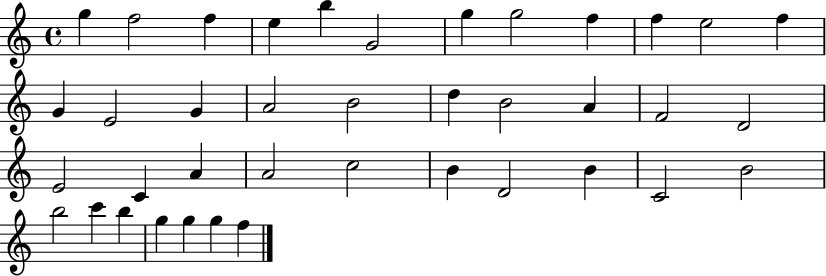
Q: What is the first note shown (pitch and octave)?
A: G5